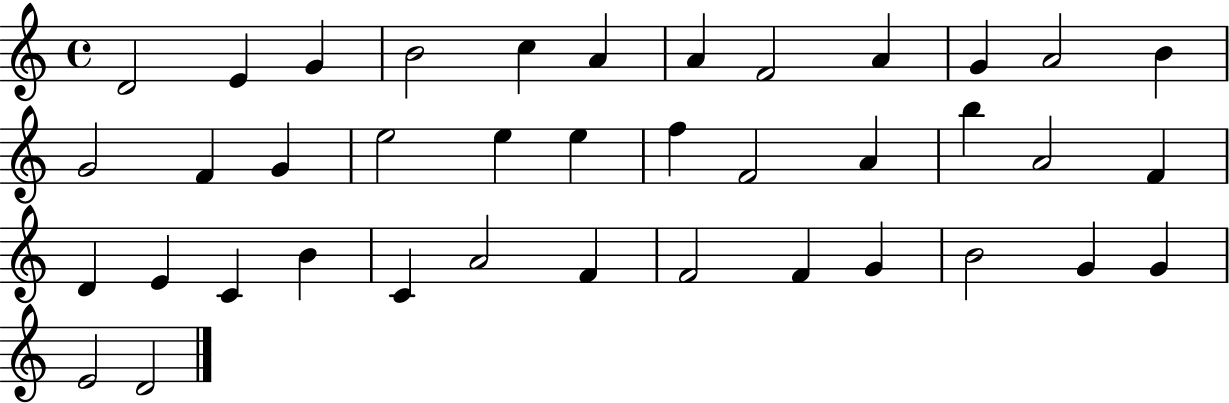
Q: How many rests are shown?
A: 0